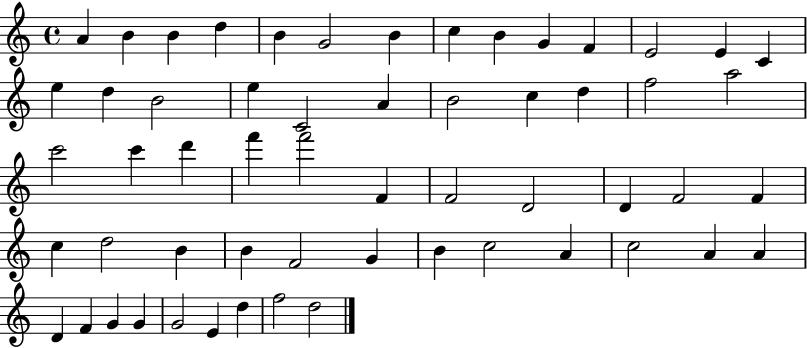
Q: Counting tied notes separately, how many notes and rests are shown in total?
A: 57